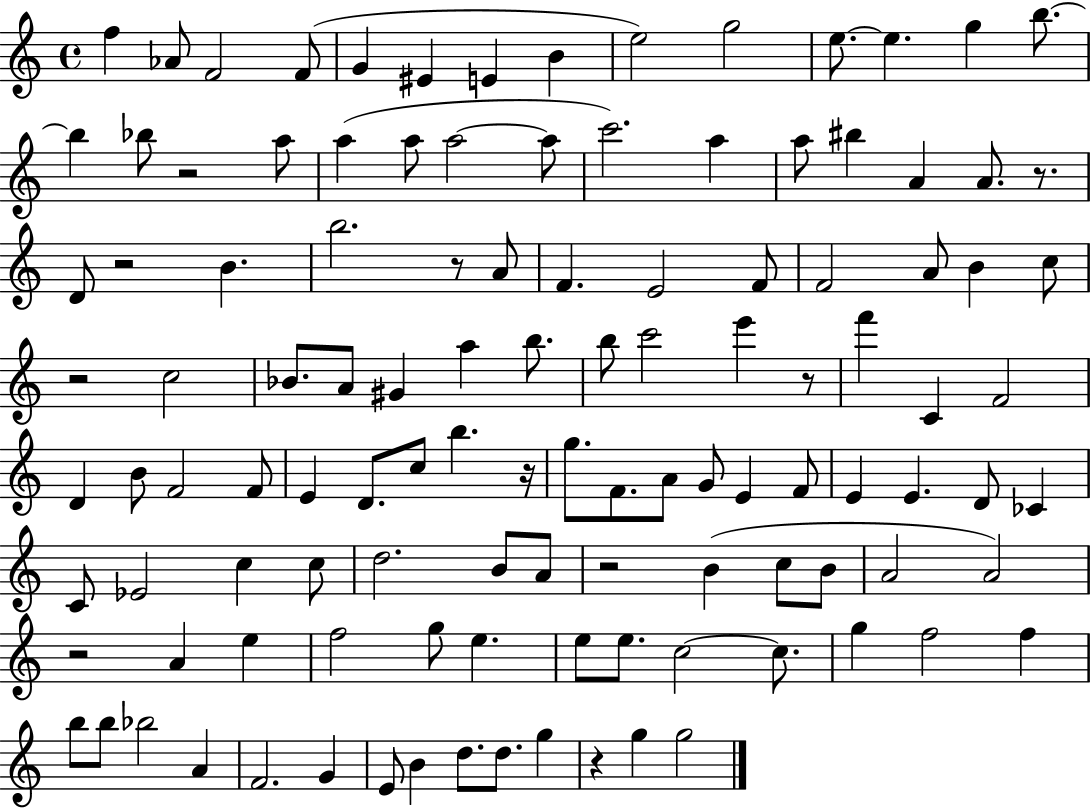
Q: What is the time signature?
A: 4/4